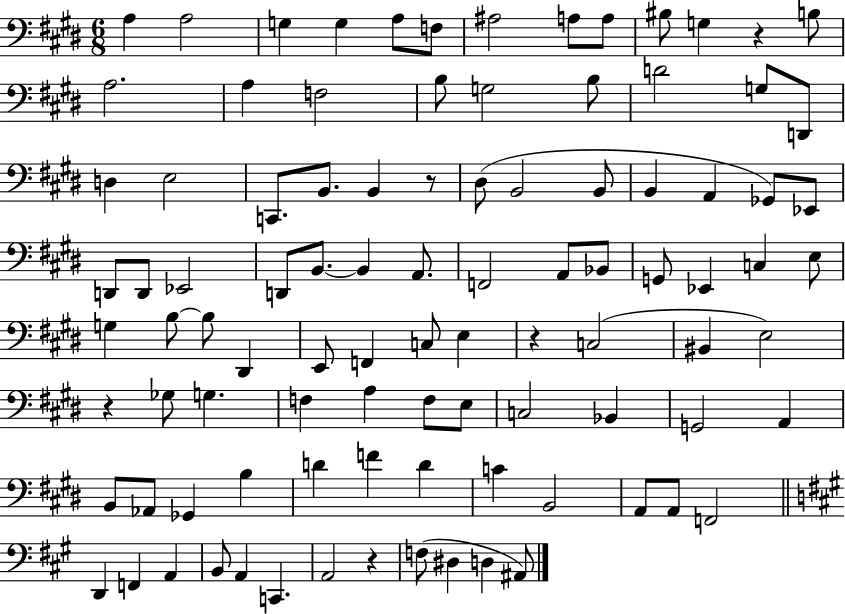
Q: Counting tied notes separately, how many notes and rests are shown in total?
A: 96